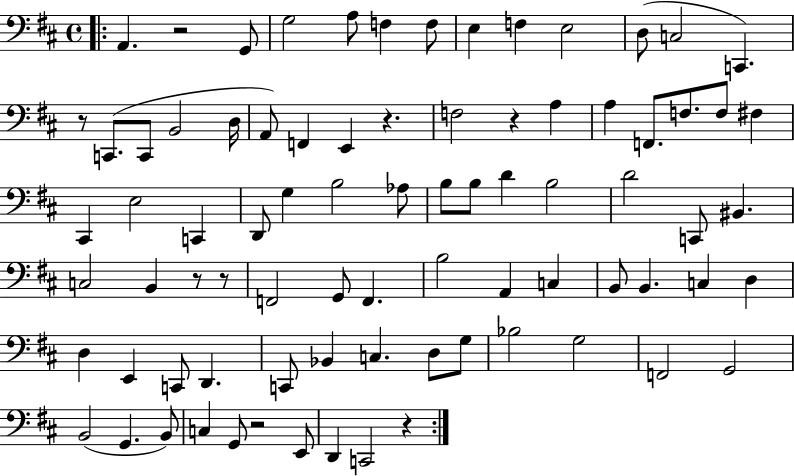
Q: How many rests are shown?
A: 8